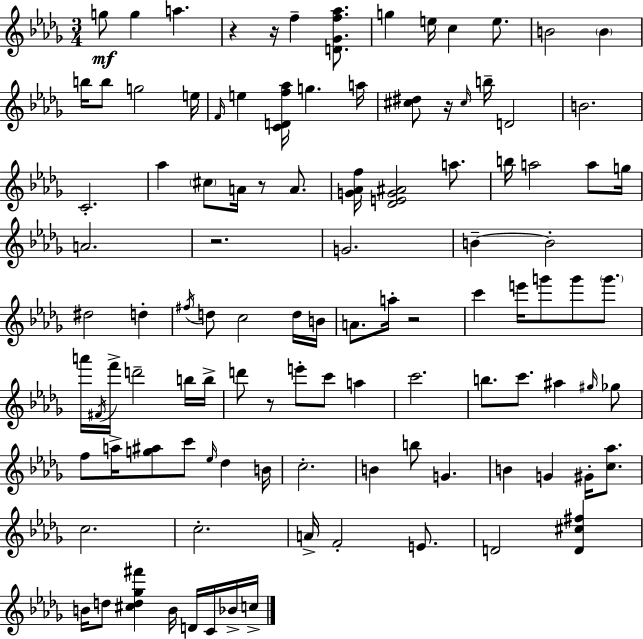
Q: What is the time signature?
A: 3/4